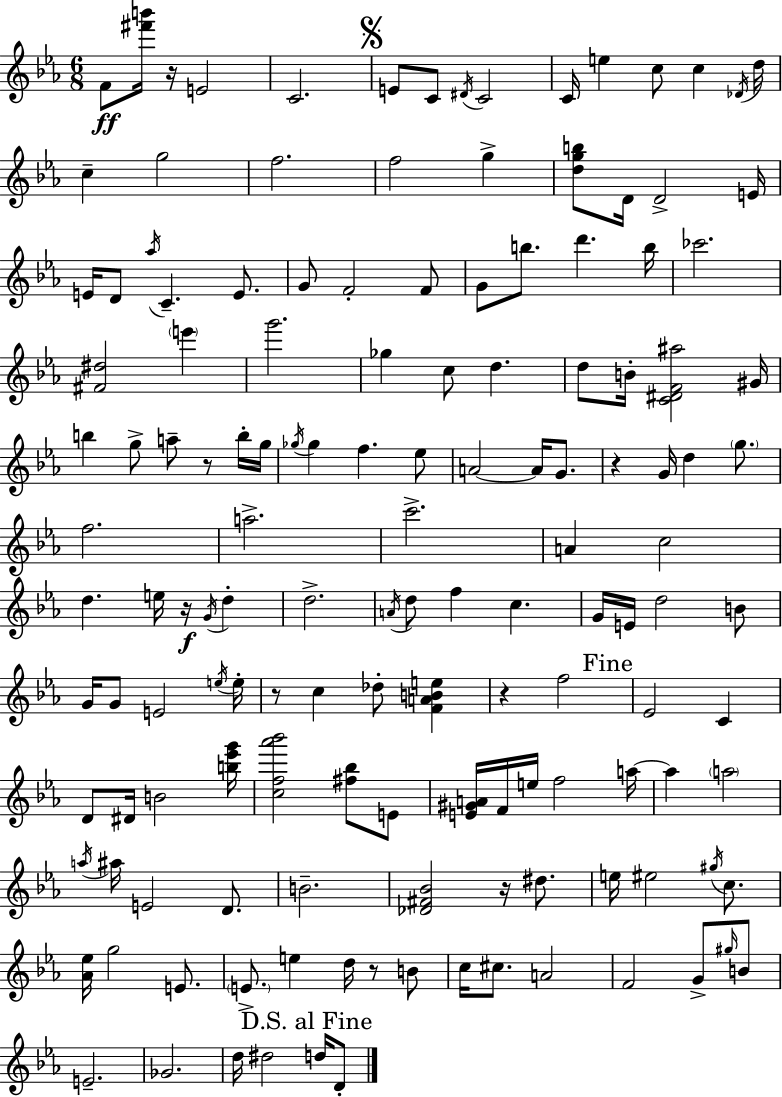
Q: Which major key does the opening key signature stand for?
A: Eb major